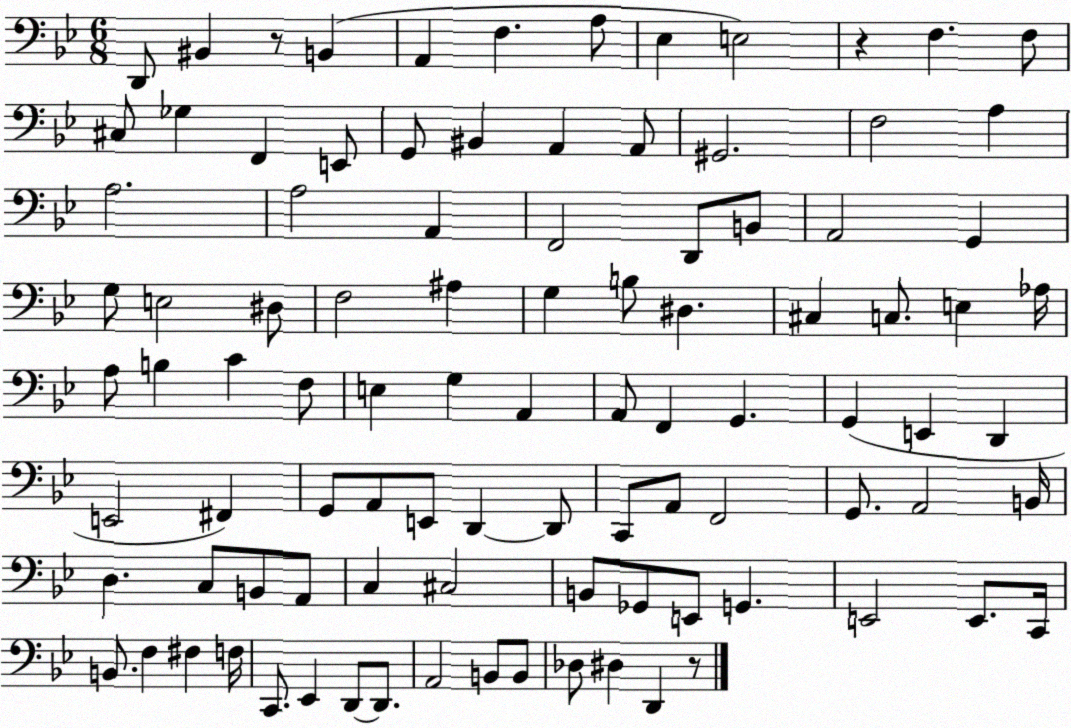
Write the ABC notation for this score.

X:1
T:
M:6/8
L:1/8
K:Bb clef=bass
D,, ^B,,2 z (=B,,2 | A,,2 F,3 A, | E,2 =E,4) | z2 F,3 F, |
^C, _G,2 F,,2 =E,, | G,, ^B,,2 A,,2 A,, | ^G,,6 | F,4 A,2 |
A,6 | A,4 A,,2 | F,,4 D,, =B,, | A,,4 G,,2 |
G, =E,4 ^D, | F,4 ^A,2 | G,2 =B, ^D,3 | ^C,2 =C,3/2 =E,2 _A,/2 |
A, =B,2 C2 F, | =E,2 G,2 A,,2 | A,, F,,2 G,,3 | (G,,2 =E,,2 D,,2 |
=E,,4 ^F,,2) | G,, A,, =E,, D,,2- D,, | C,, A,, F,,4 | G,,3/2 A,,4 =B,,/2 |
D,3 C, =B,, A,, | C,2 ^C,4 | =B,, _G,, =E,, =G,,3 | =E,,4 =E,,3/2 C,,/2 |
=B,,3/2 F,2 ^F,2 =F,/2 | C,,3/2 E,,2 D,,- D,,3/2 | A,,4 =B,, =B,, | _D, ^D,2 =D,,2 z |]